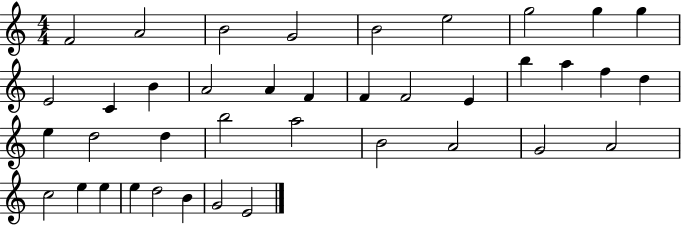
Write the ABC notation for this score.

X:1
T:
M:4/4
L:1/8
K:C
F4 A4 | B4 G4 | B4 e4 | g4 g2 g2 |
E4 C2 B2 | A4 A2 F2 | F2 F4 E2 | b2 a2 f2 d2 |
e2 d4 d2 | b4 a4 | B4 A4 | G4 A4 |
c4 e2 e2 | e2 d4 B2 | G4 E4 |]